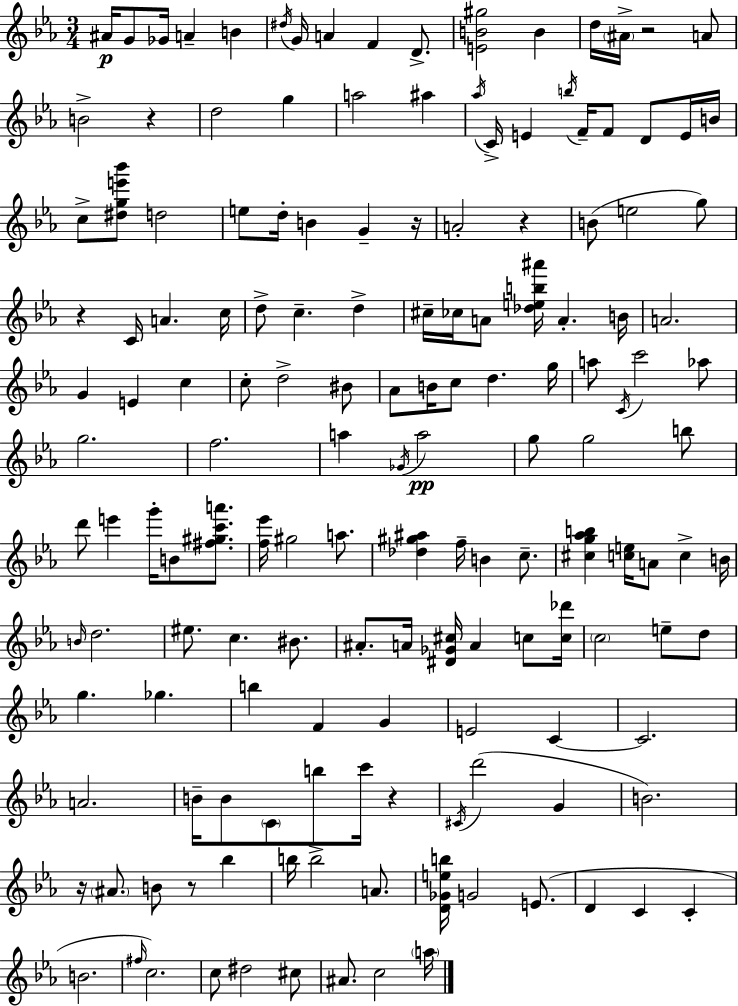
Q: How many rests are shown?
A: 8